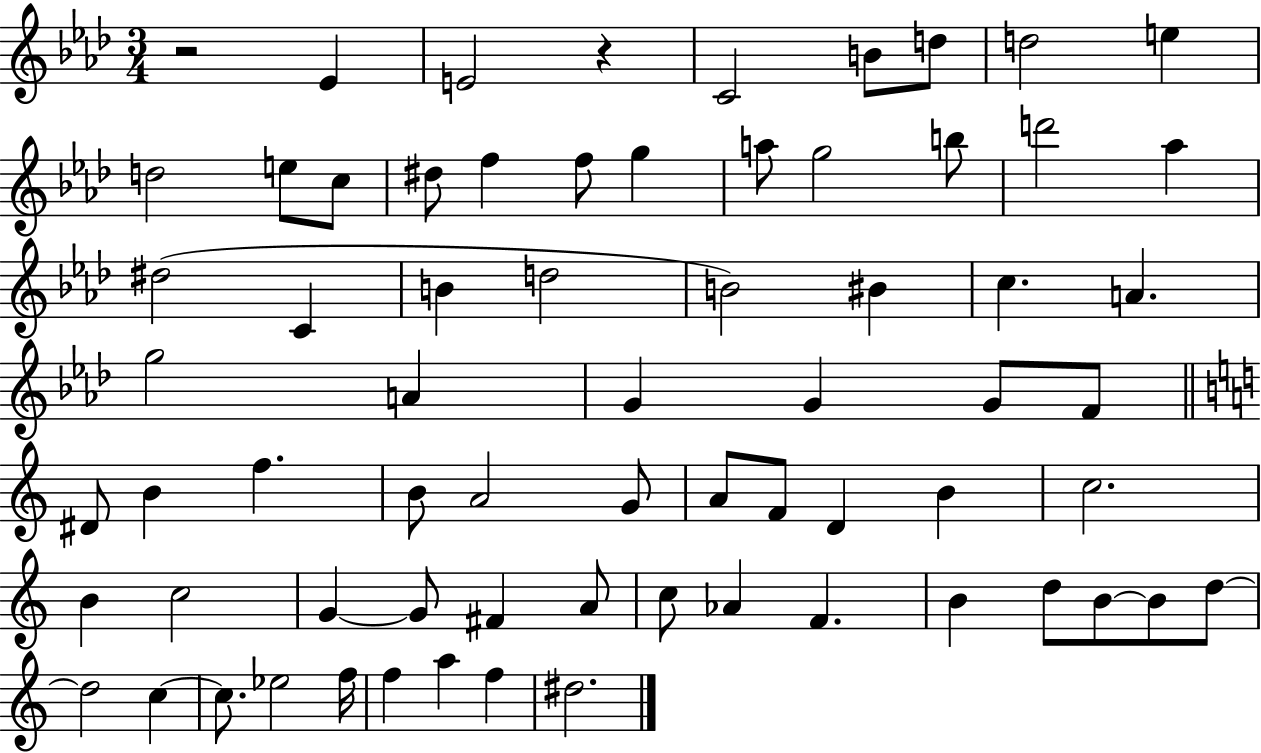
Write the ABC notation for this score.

X:1
T:
M:3/4
L:1/8
K:Ab
z4 E2 | =E4 z2 | C4 =B =d | =d4 =e2 |
=d4 =e c | ^d f2 f g2 | =a g4 =b | =d'4 a2 |
(^d4 C2 | =B2 =d4 | =B4) ^B2 | c3 =A3 |
g4 =A2 | G2 G2 G F ||
K:C
^D B2 f3 | B A4 G | A F D2 B2 | c6 |
B2 c4 | G2- G ^F2 A | c _A2 F3 | B2 d B- B d- |
d4 c2- | c3/2 _e4 f/2 | f2 a2 f2 | ^d6 |]